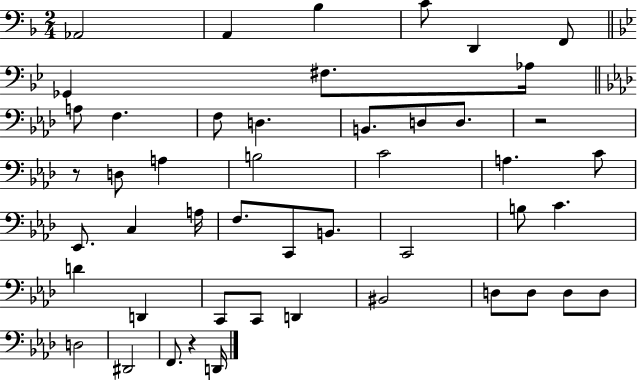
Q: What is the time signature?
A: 2/4